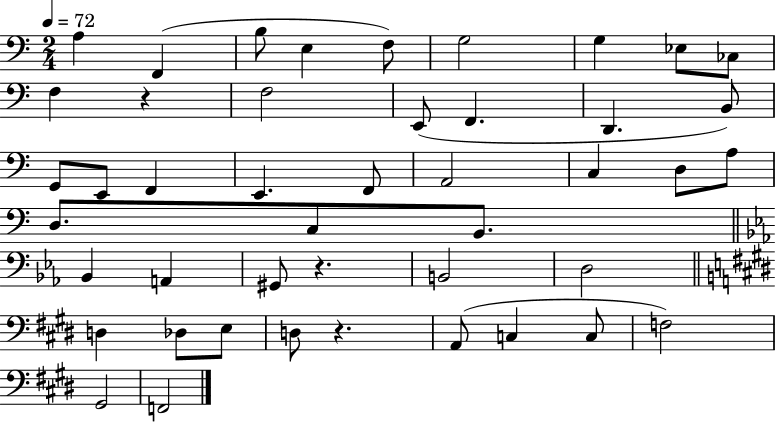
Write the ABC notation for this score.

X:1
T:
M:2/4
L:1/8
Q:1/4=72
K:C clef=bass
A,2 (F,,2 | B, E,2 F,) | G,4 | G,2 _E, _C, |
F,2 z2 | F,4 | (E,, F,,3 | D,,3 B,,) |
G,, E,, F,,2 | E,,3 F,, | A,,4 | C,2 D, A, |
D,3/2 C, B,,3/2 ||
K:Eb clef=bass
B,,2 =A,,2 | ^G,, z3 | =B,,4 | D,4 ||
K:E clef=bass
=D,2 _D, E, | =D, z3 | (A,, =C,2 =C, | =F,4) |
G,,4 | =F,,4 |]